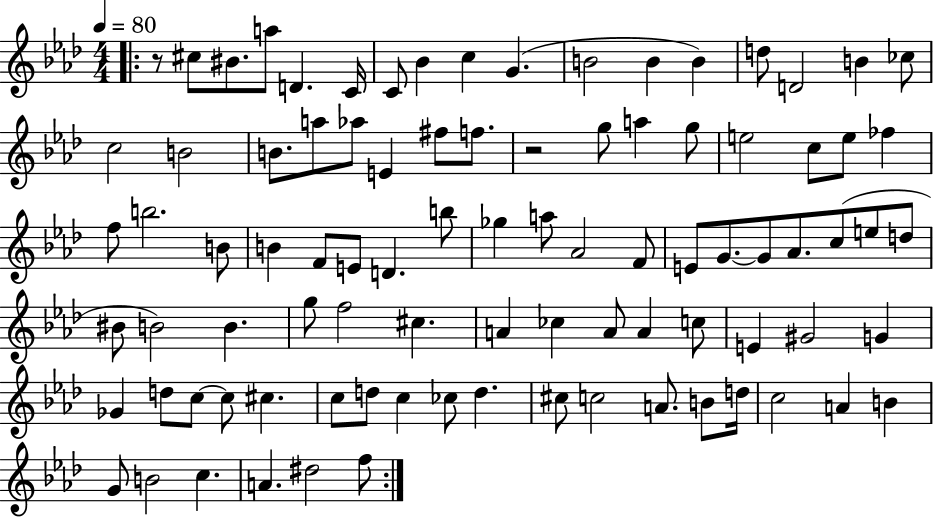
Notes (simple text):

R/e C#5/e B#4/e. A5/e D4/q. C4/s C4/e Bb4/q C5/q G4/q. B4/h B4/q B4/q D5/e D4/h B4/q Cb5/e C5/h B4/h B4/e. A5/e Ab5/e E4/q F#5/e F5/e. R/h G5/e A5/q G5/e E5/h C5/e E5/e Fb5/q F5/e B5/h. B4/e B4/q F4/e E4/e D4/q. B5/e Gb5/q A5/e Ab4/h F4/e E4/e G4/e. G4/e Ab4/e. C5/e E5/e D5/e B#4/e B4/h B4/q. G5/e F5/h C#5/q. A4/q Cb5/q A4/e A4/q C5/e E4/q G#4/h G4/q Gb4/q D5/e C5/e C5/e C#5/q. C5/e D5/e C5/q Cb5/e D5/q. C#5/e C5/h A4/e. B4/e D5/s C5/h A4/q B4/q G4/e B4/h C5/q. A4/q. D#5/h F5/e